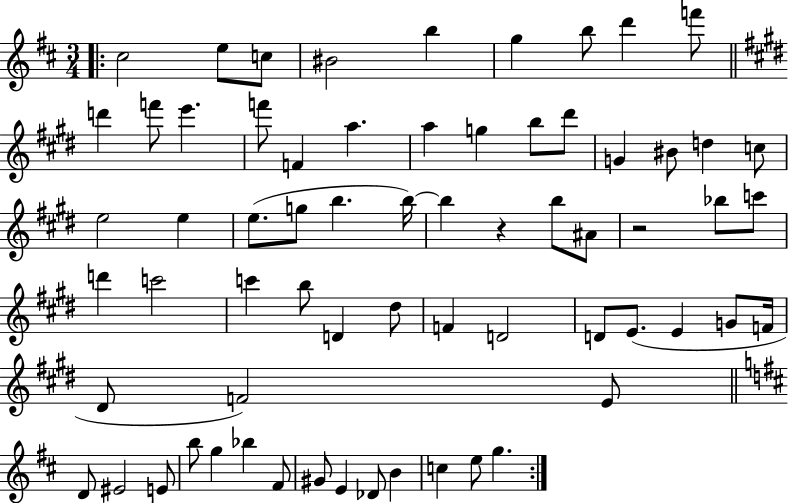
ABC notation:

X:1
T:
M:3/4
L:1/8
K:D
|: c4 e =c | ^B4 =b2 | g2 b d'2 =f' ||
K:E
=d'2 =f' e'3 | =f' =F2 a3 | a2 =g2 b d' | =G2 ^B =d2 =c |
e4 e2 | (e3/2 =g b3 b/2-) | b2 z2 b ^A | z4 _b =c' |
=d'2 =c'4 | =c'2 b =D2 ^d | =F2 =D4 | =D (E3/2 E2 =G =F/2 |
D =F4) E ||
K:D
D ^E4 =E | b g2 _b2 F | ^G E2 _D B2 | =c2 e g3 :|